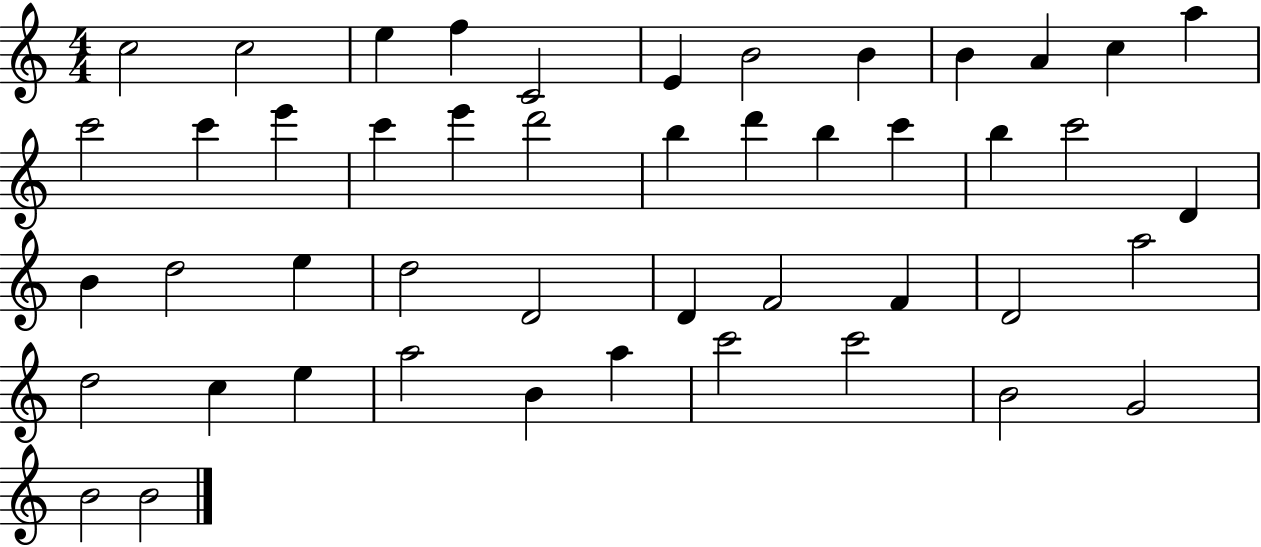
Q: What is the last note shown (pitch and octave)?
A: B4